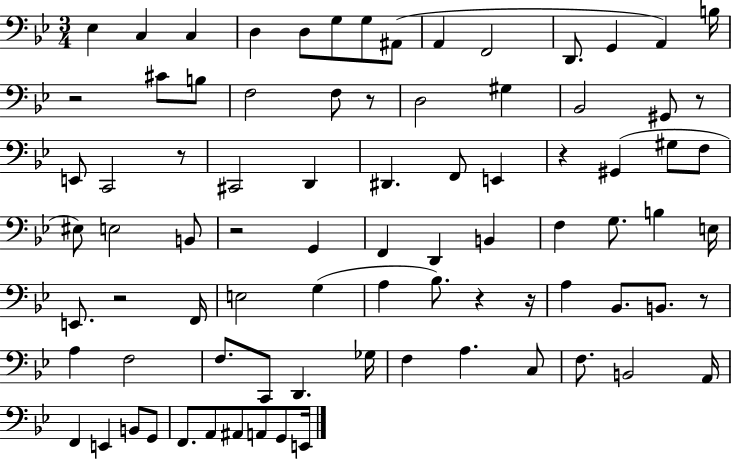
Eb3/q C3/q C3/q D3/q D3/e G3/e G3/e A#2/e A2/q F2/h D2/e. G2/q A2/q B3/s R/h C#4/e B3/e F3/h F3/e R/e D3/h G#3/q Bb2/h G#2/e R/e E2/e C2/h R/e C#2/h D2/q D#2/q. F2/e E2/q R/q G#2/q G#3/e F3/e E#3/e E3/h B2/e R/h G2/q F2/q D2/q B2/q F3/q G3/e. B3/q E3/s E2/e. R/h F2/s E3/h G3/q A3/q Bb3/e. R/q R/s A3/q Bb2/e. B2/e. R/e A3/q F3/h F3/e. C2/e D2/q. Gb3/s F3/q A3/q. C3/e F3/e. B2/h A2/s F2/q E2/q B2/e G2/e F2/e. A2/e A#2/e A2/e G2/e E2/s